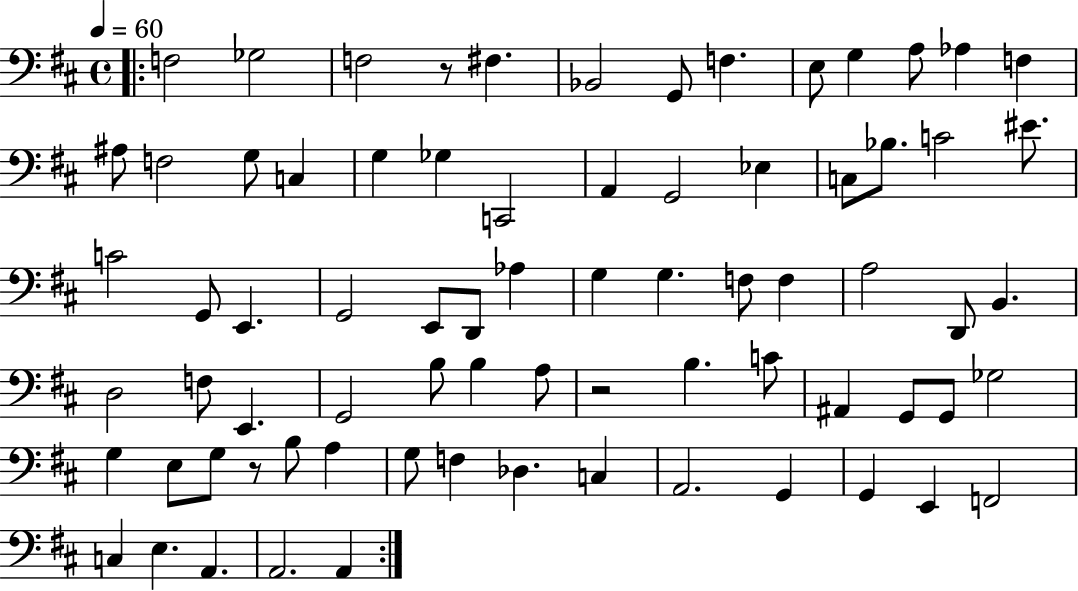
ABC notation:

X:1
T:
M:C
L:1/8
Q:1/4=60
K:D clef=bass
|: =F,4 _G,4 | =F,4 z ^F,3 | _B,,4 G,, =F,3 | E, G,2 A, _A,2 =F,2 |
^A, =F,4 G, =C,2 | G,2 _G,2 =C,,4 | A,,2 G,,4 _E,2 | =C, _B,3/2 =C4 ^E3/2 |
=C4 G,, E,,3 | G,,4 E,, D,, _A,2 | G,2 G,3 =F, =F,2 | A,4 D,, B,,3 |
D,4 =F, E,,3 | G,,4 B, B,2 A, | z4 B,3 =C | ^A,,2 G,, G,, _G,4 |
G,2 E, G, z B, A,2 | G, =F,2 _D,3 =C,2 | A,,6 G,,2 | G,,2 E,,2 =F,,4 |
=C,2 E,3 A,,3 | A,,6 A,,2 :|